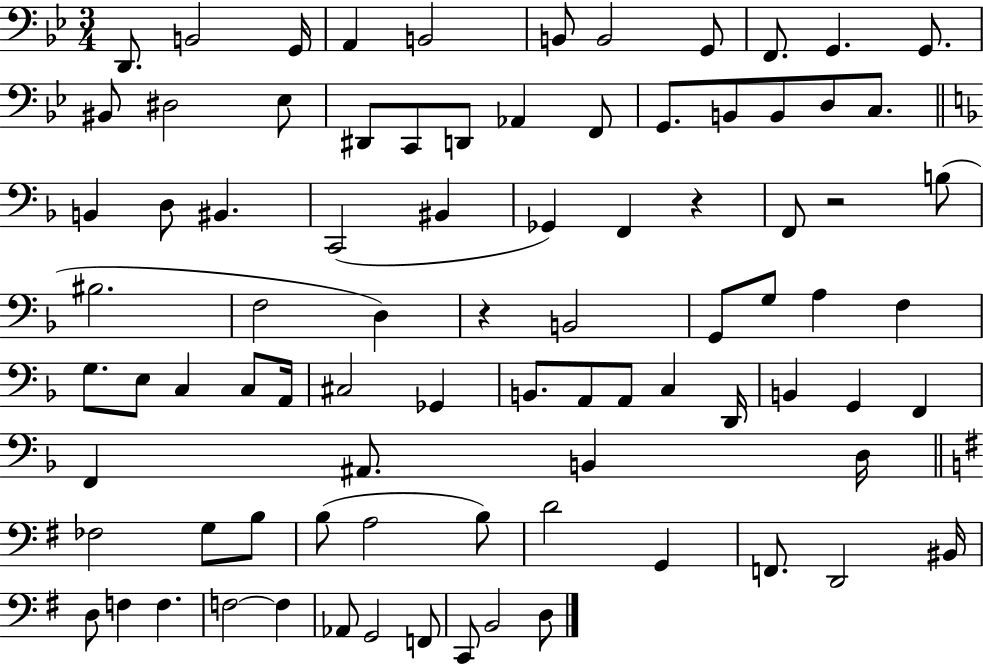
D2/e. B2/h G2/s A2/q B2/h B2/e B2/h G2/e F2/e. G2/q. G2/e. B#2/e D#3/h Eb3/e D#2/e C2/e D2/e Ab2/q F2/e G2/e. B2/e B2/e D3/e C3/e. B2/q D3/e B#2/q. C2/h B#2/q Gb2/q F2/q R/q F2/e R/h B3/e B#3/h. F3/h D3/q R/q B2/h G2/e G3/e A3/q F3/q G3/e. E3/e C3/q C3/e A2/s C#3/h Gb2/q B2/e. A2/e A2/e C3/q D2/s B2/q G2/q F2/q F2/q A#2/e. B2/q D3/s Fb3/h G3/e B3/e B3/e A3/h B3/e D4/h G2/q F2/e. D2/h B#2/s D3/e F3/q F3/q. F3/h F3/q Ab2/e G2/h F2/e C2/e B2/h D3/e